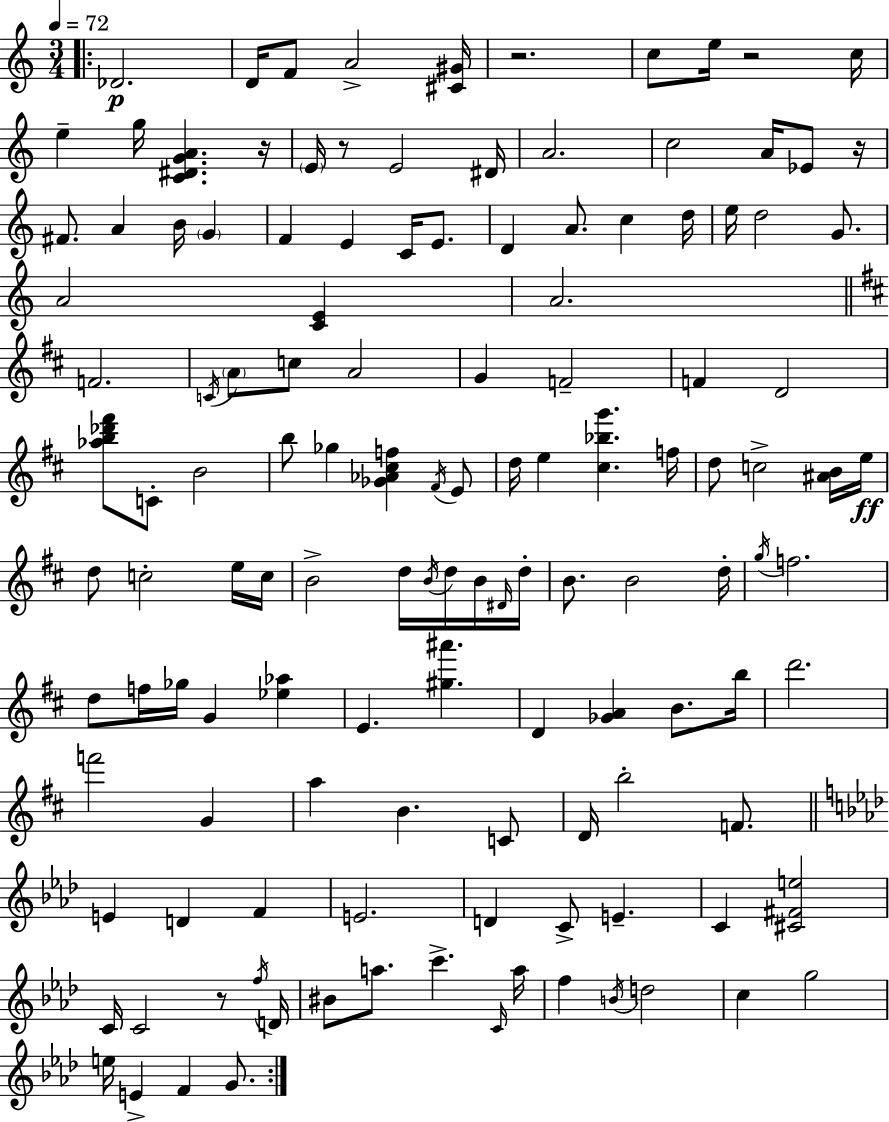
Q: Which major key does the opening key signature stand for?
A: C major